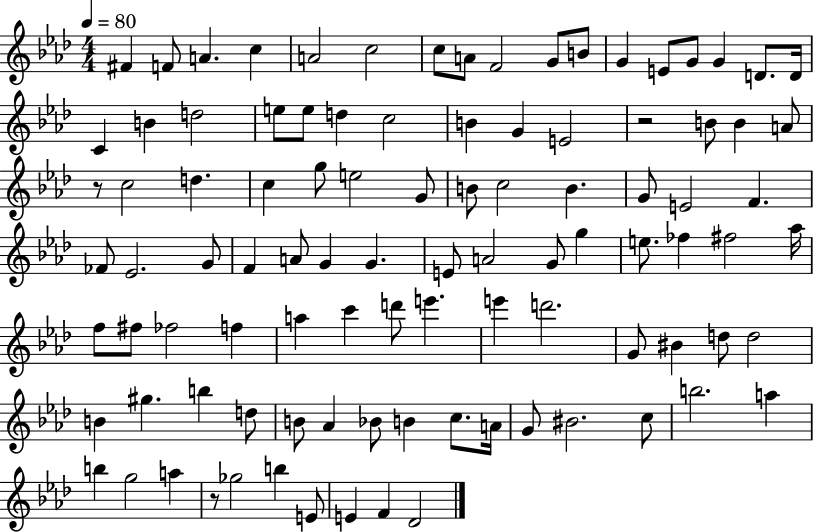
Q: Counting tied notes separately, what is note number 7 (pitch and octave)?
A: C5